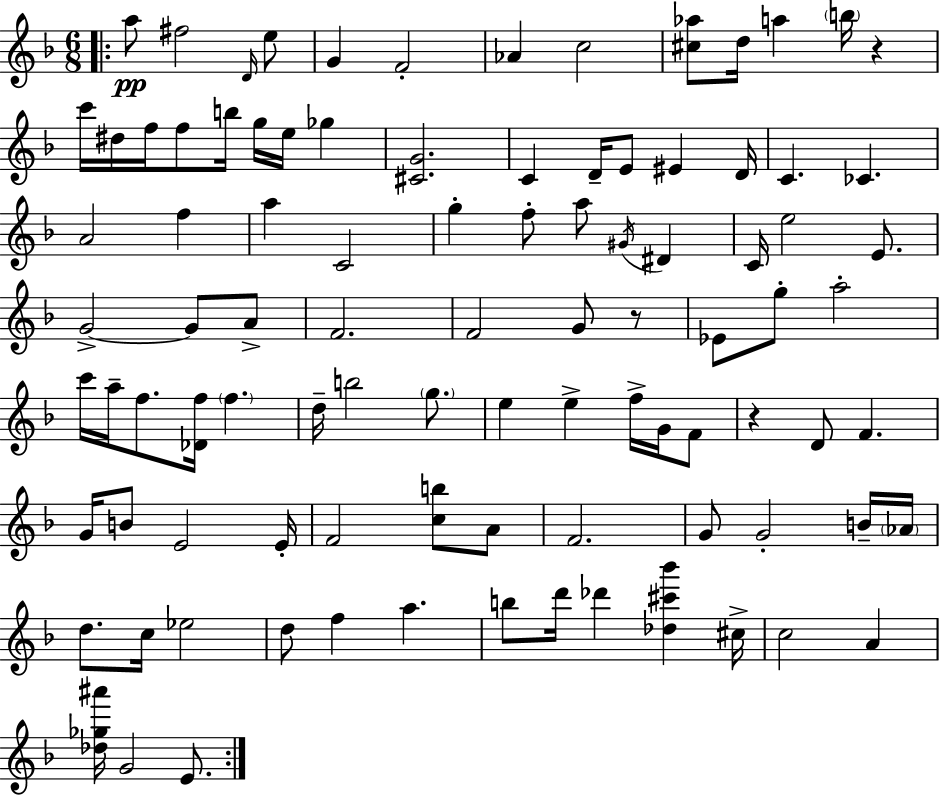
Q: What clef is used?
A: treble